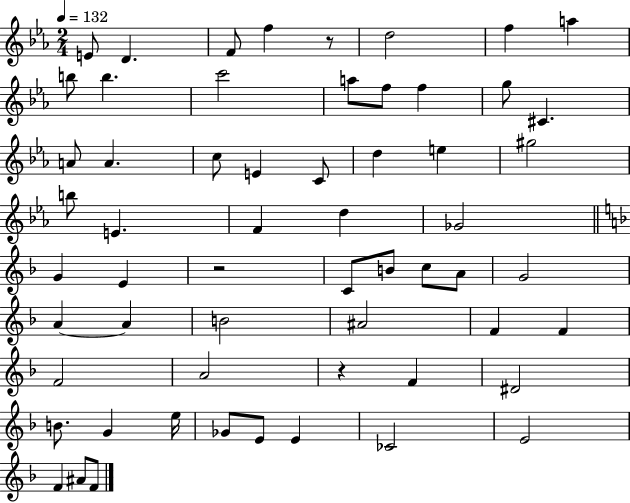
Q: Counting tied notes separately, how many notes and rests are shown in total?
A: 59